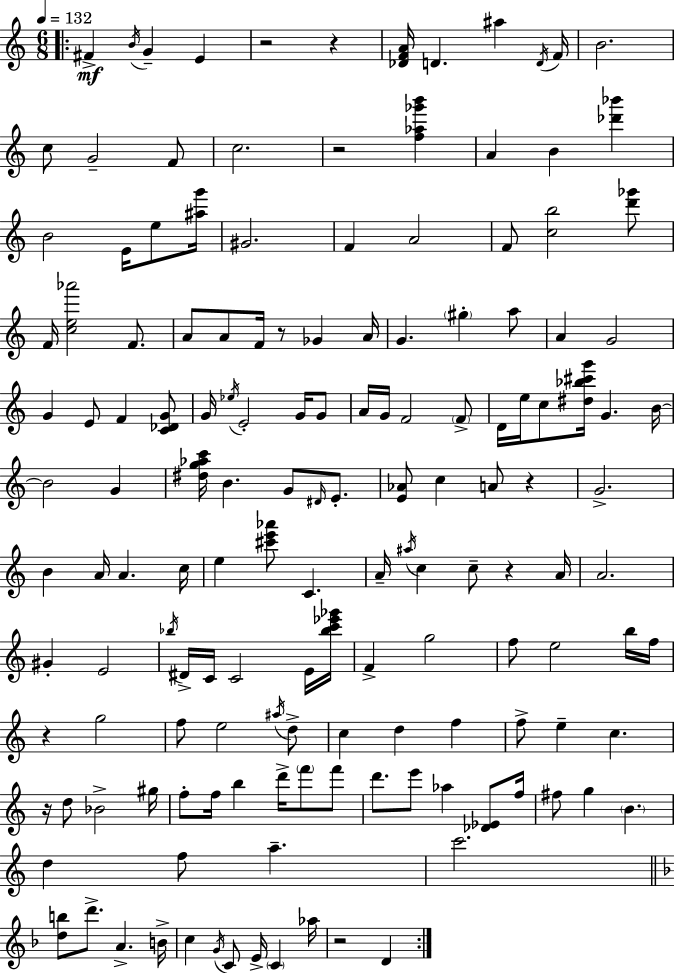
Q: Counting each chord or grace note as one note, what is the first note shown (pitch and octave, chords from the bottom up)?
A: F#4